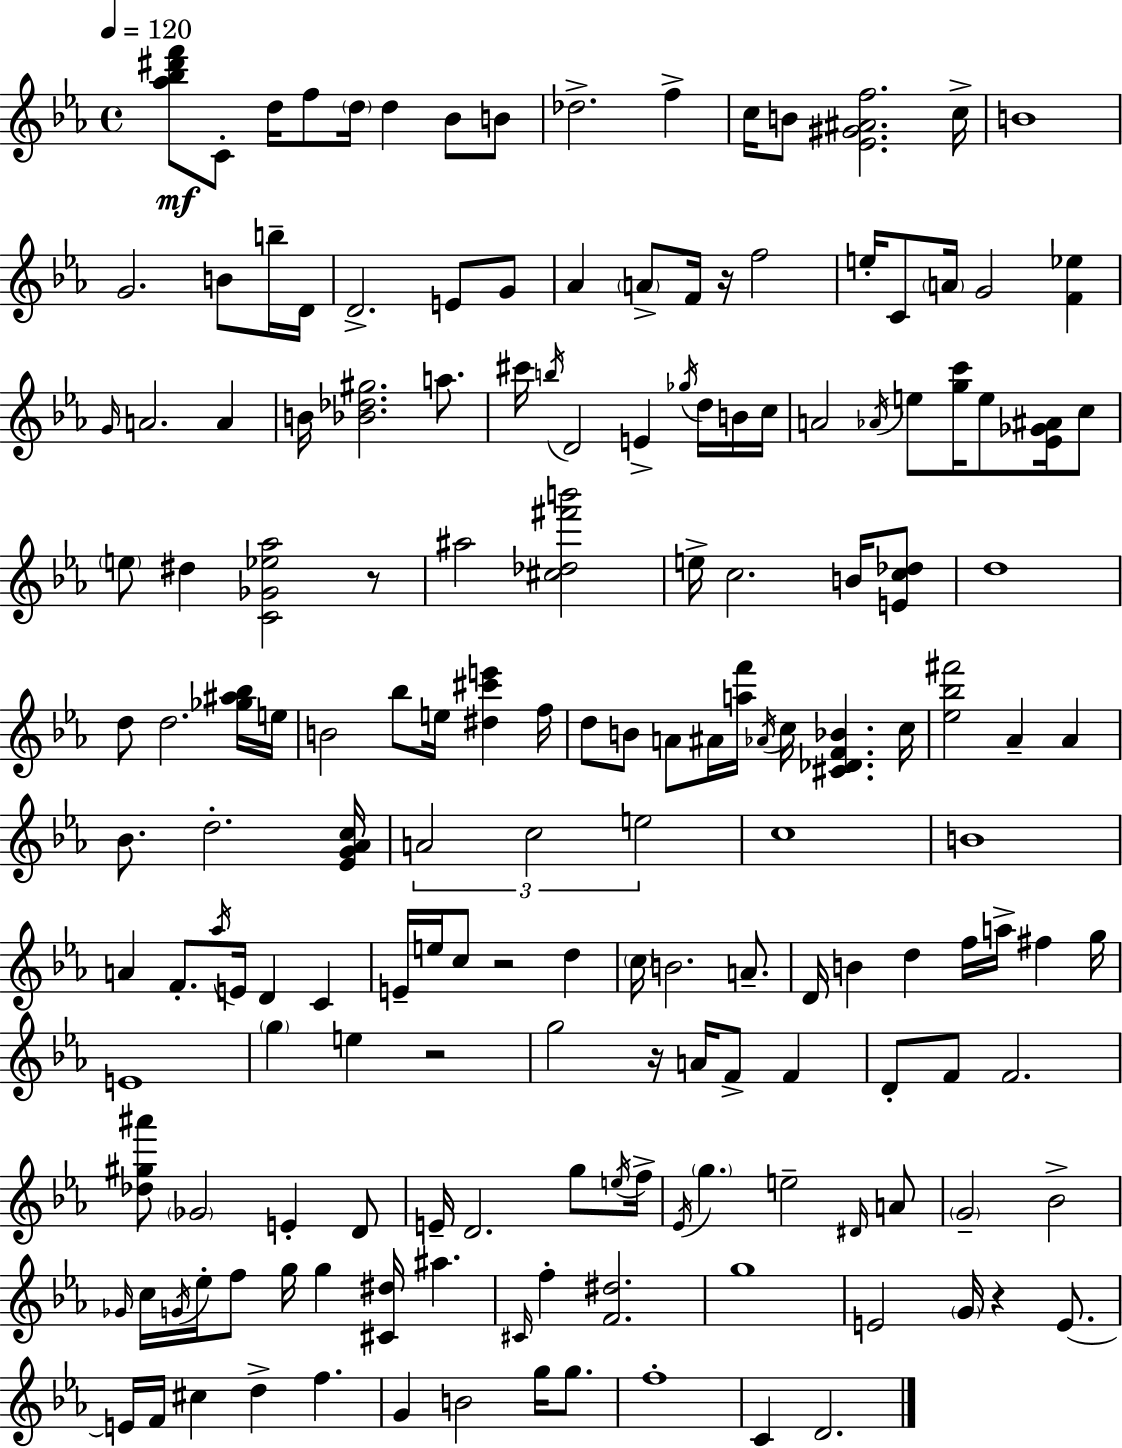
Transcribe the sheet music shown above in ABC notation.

X:1
T:
M:C
L:1/8
Q:1/4=120
K:Eb
!mf![ab^d'f'] .C =d/2 f =d/2 =d2 B =B | !accent!_d6 !accent!f2 | c/2 =B [E^G^Af]6 !accent!c/2 | =B8 |
G6 =B !tenuto!=b/2 D/2 | !accent!D6 =E G | A2 !accent!=A F/2 z/2 f4 | .=e/2 C =A/2 G4 [F_e]2 |
{G/2} =A6 =A2 | =B/2 [_B_d^g]6 =a3/2 | ^c'/2 {/=b/2} D4 !accent!=E2 {/_g/2} d/2 =B/2 =c/2 | =A4 {/_A/2} =e [gc']/2 =e [_E_G^A]/2 c |
=e ^d2 [C_G_ea]4 z | ^a4 [^c_d^f'=b']4 | !accent!=e/2 c6 =B/2 [=Ec_d] | d8 |
d d6 [_g^ab]/2 =e/2 | =B4 _b =e/2 [^d^c'=e']2 f/2 | d =B =A ^A/2 [=af']/2 {/_A/2} c/2 [^C_DF_B]3 =c/2 | [eb^f']4 !tenuto!A2 A2 |
B3/2 .d6 [EGAc]/2 | (3=A4 c4 =e4 | c8 | =B8 |
=A2 .F3/2 {/_a/2} =E/2 D2 C2 | !tenuto!=E/2 =e/2 c z4 d2 | c/2 =B6 !tenuto!=A3/2 | D/2 =B2 d2 f/2 !accent!=a/2 ^f2 g/2 |
=E8 | g2 =e2 z4 | g4 z/2 =A/2 !accent!F F2 | .D F F6 |
[_d^g^a'] _G4 .=E2 =D | !tenuto!=E/2 D6 g {/=e/2} !accent!f/2 | {/E/2} g3 !tenuto!=e4 {^D/2} =A | !tenuto!G4 !accent!B4 |
{_G/2} c/2 {/=G/2} .e/2 f =g/2 =g2 [^C^d]/2 ^a3 | {^C/2} .f2 [F^d]6 | g8 | =E4 G/2 z2 =E3/2- |
=E/2 F/2 ^c2 !accent!d2 f3 | G2 =B4 g/2 g3/2 | .f8 | C2 D6 |]